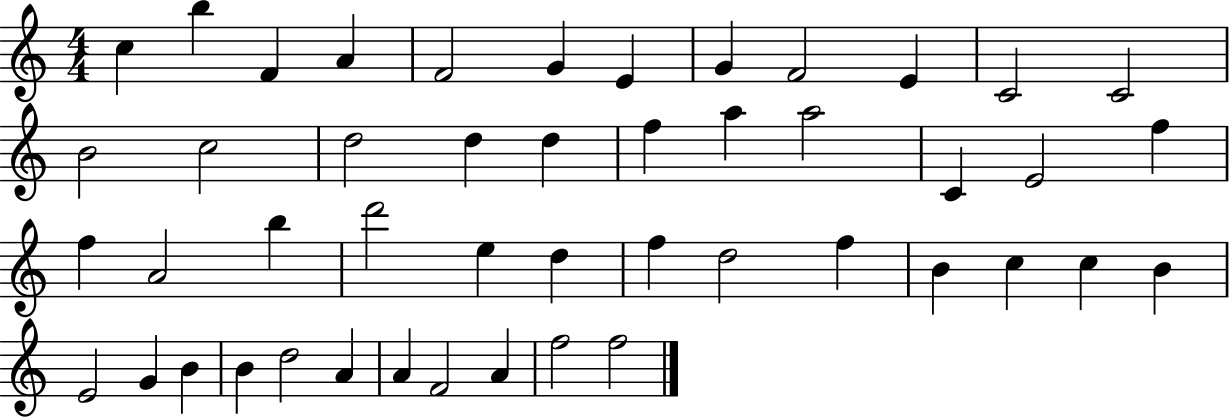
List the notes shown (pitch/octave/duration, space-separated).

C5/q B5/q F4/q A4/q F4/h G4/q E4/q G4/q F4/h E4/q C4/h C4/h B4/h C5/h D5/h D5/q D5/q F5/q A5/q A5/h C4/q E4/h F5/q F5/q A4/h B5/q D6/h E5/q D5/q F5/q D5/h F5/q B4/q C5/q C5/q B4/q E4/h G4/q B4/q B4/q D5/h A4/q A4/q F4/h A4/q F5/h F5/h